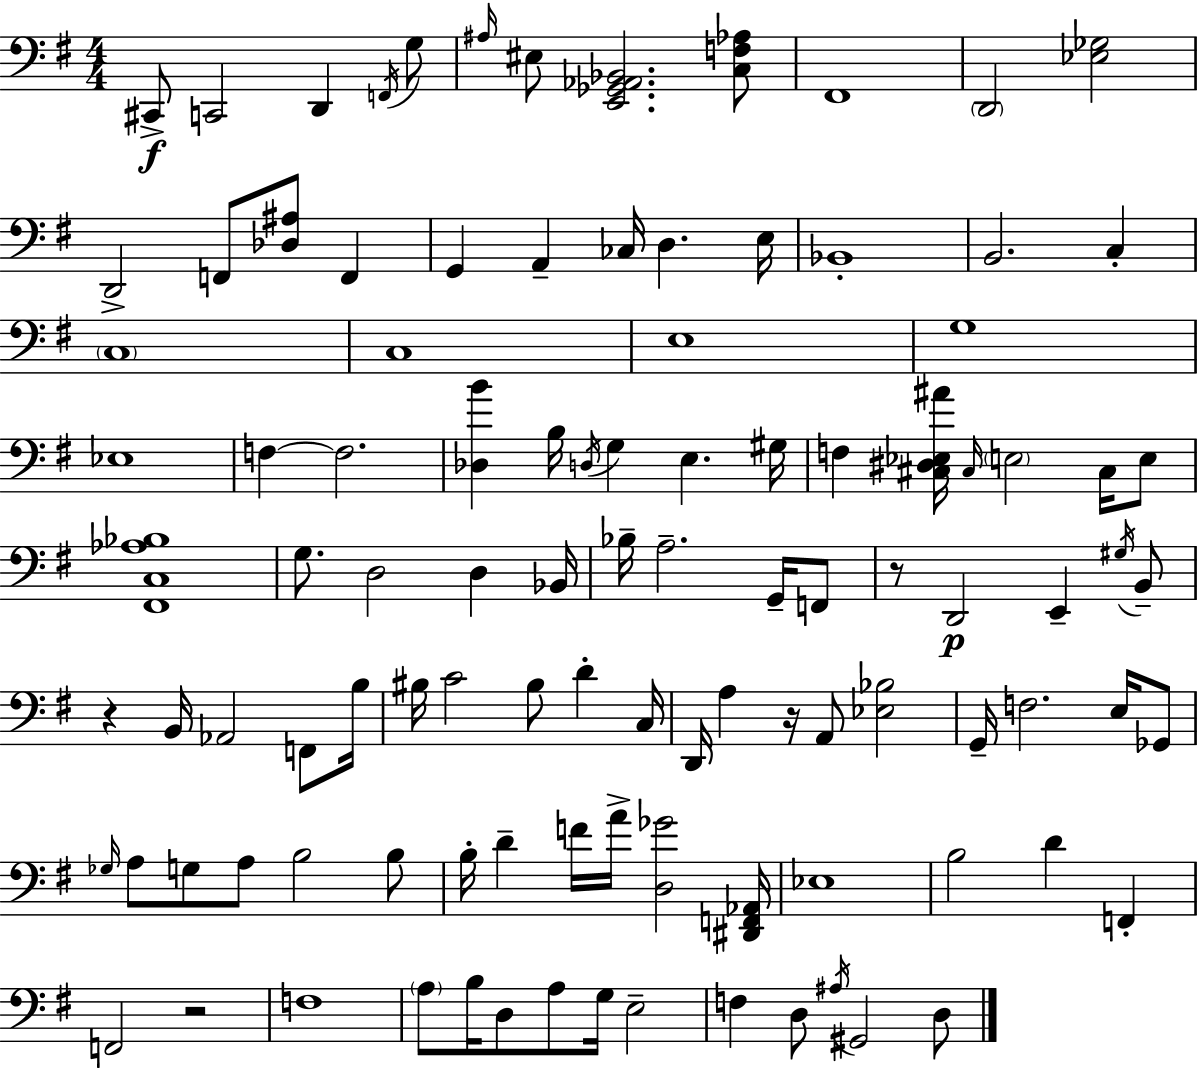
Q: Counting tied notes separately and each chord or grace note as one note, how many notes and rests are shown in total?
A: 106